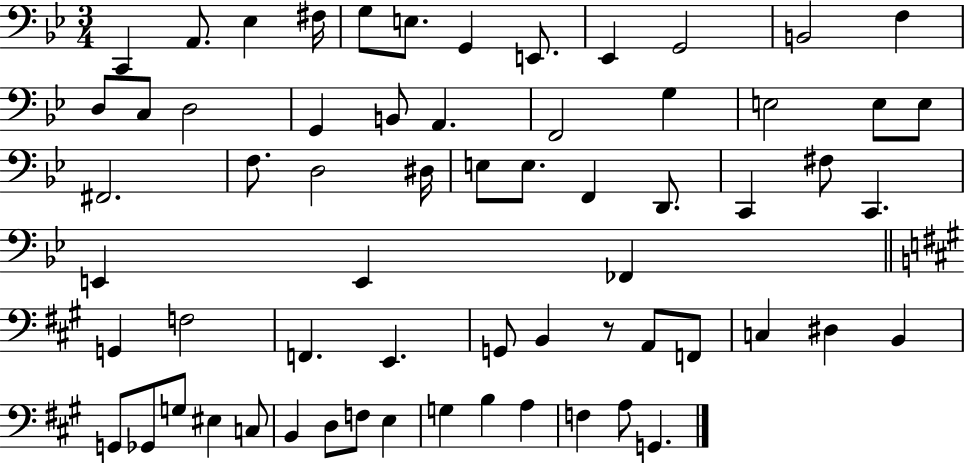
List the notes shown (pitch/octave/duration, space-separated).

C2/q A2/e. Eb3/q F#3/s G3/e E3/e. G2/q E2/e. Eb2/q G2/h B2/h F3/q D3/e C3/e D3/h G2/q B2/e A2/q. F2/h G3/q E3/h E3/e E3/e F#2/h. F3/e. D3/h D#3/s E3/e E3/e. F2/q D2/e. C2/q F#3/e C2/q. E2/q E2/q Fb2/q G2/q F3/h F2/q. E2/q. G2/e B2/q R/e A2/e F2/e C3/q D#3/q B2/q G2/e Gb2/e G3/e E#3/q C3/e B2/q D3/e F3/e E3/q G3/q B3/q A3/q F3/q A3/e G2/q.